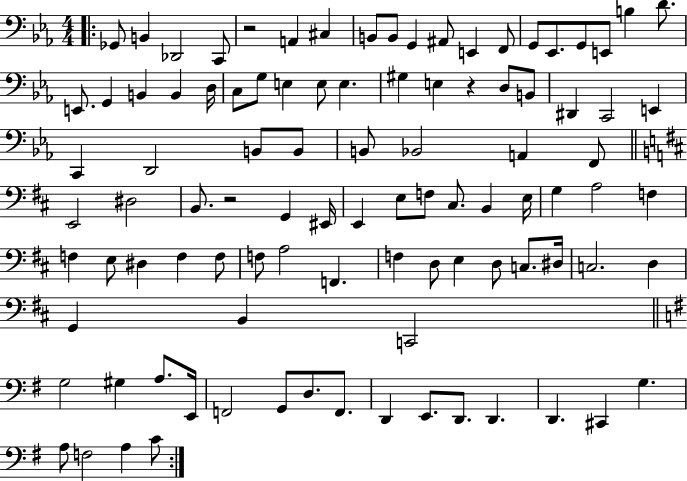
X:1
T:
M:4/4
L:1/8
K:Eb clef=bass
|: _G,, =B,,2 _D,,4 C,, | z4 =A,,2 ^C,2 | =B,, =B,, G,,2 ^A,, =E,,2 F,, | G,, E,,3/2 G,, =E,, =B,2 D3/2 |
=E,,3/2 G,,2 =B,,2 =B,,2 D,/2 | C, G, =E,2 =E, =E,3 | ^G,2 =E,2 z2 D, =B,, | ^D,,2 C,,4 =E,,2 |
C,,2 D,,4 =B,, =B,, | =B,, _B,,4 =A,,2 F,, ||
K:Bm clef=bass
E,,4 ^D,4 | B,,3/2 z4 G,,2 ^E,,/2 | E,,2 E, =F, C,3/2 B,,2 E,/2 | G,2 A,4 =F,2 |
=F,2 E, ^D,2 =F,2 =F, | =F, A,4 =F,,3 | =F,2 D, E,2 D, =C,3/2 ^D,/2 | =C,6 D,2 |
G,,2 B,,2 =C,,4 ||
K:G clef=bass
G,4 ^G,2 A,3/2 E,,/2 | =F,,4 G,, D,3/2 =F,,3/2 | D,,2 E,,3/2 D,,3/2 D,,3 | D,,3 ^C,,2 G,3 |
A, =F,4 A,2 C :|